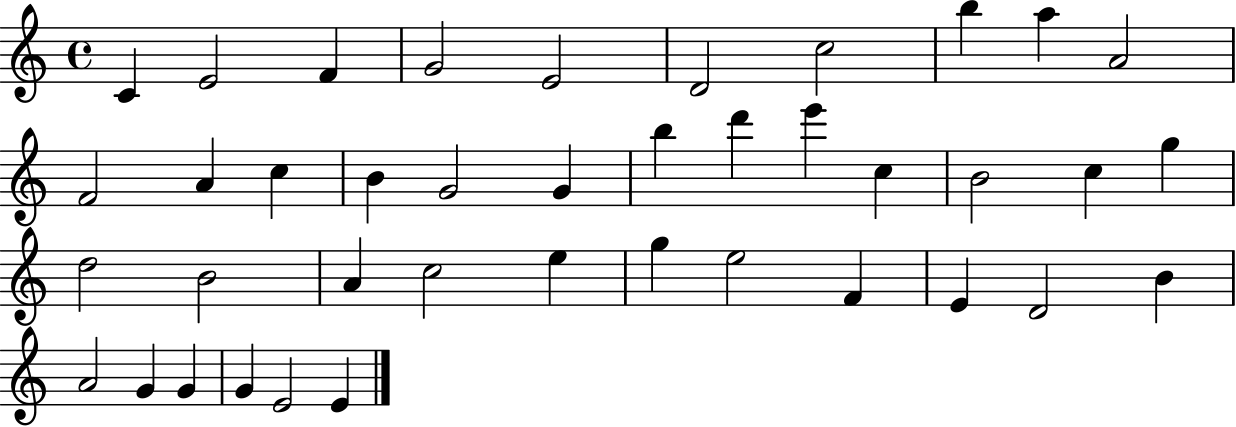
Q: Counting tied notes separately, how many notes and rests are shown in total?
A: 40